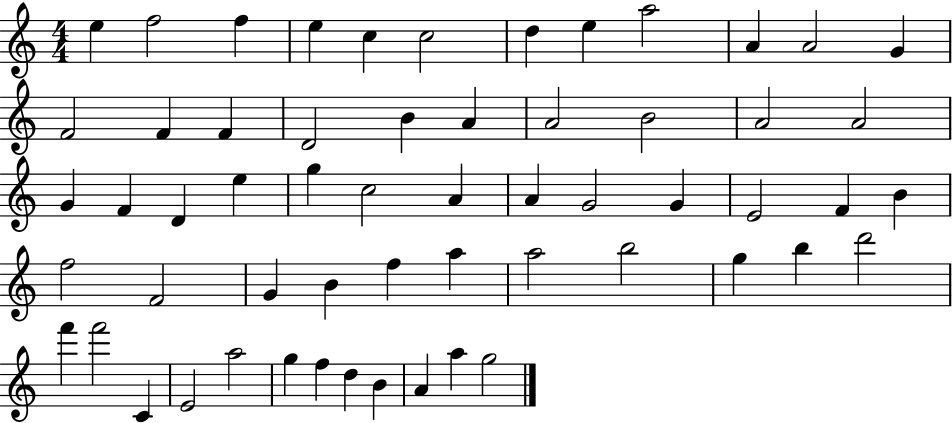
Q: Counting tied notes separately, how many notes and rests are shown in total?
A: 58